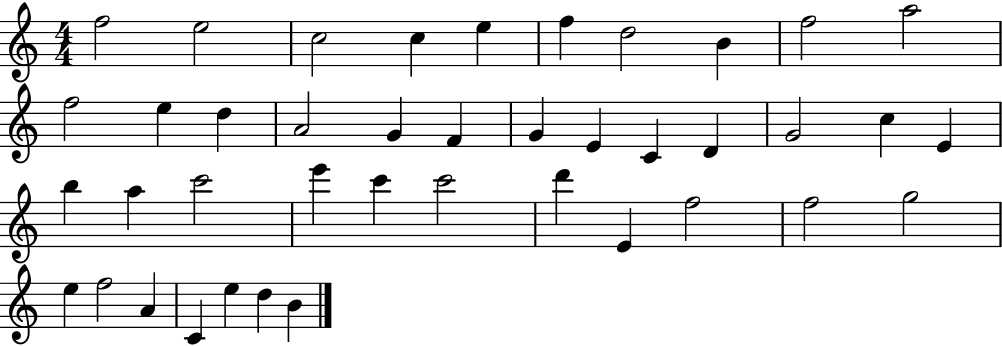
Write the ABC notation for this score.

X:1
T:
M:4/4
L:1/8
K:C
f4 e4 | c4 c2 e2 | f2 d4 B2 | f4 a4 |
f4 e2 d2 | A4 G2 F2 | G2 E2 C2 D2 | G4 c2 E2 |
b2 a2 c'4 | e'2 c'2 c'4 | d'2 E2 f4 | f4 g4 |
e2 f4 A2 | C2 e2 d2 B2 |]